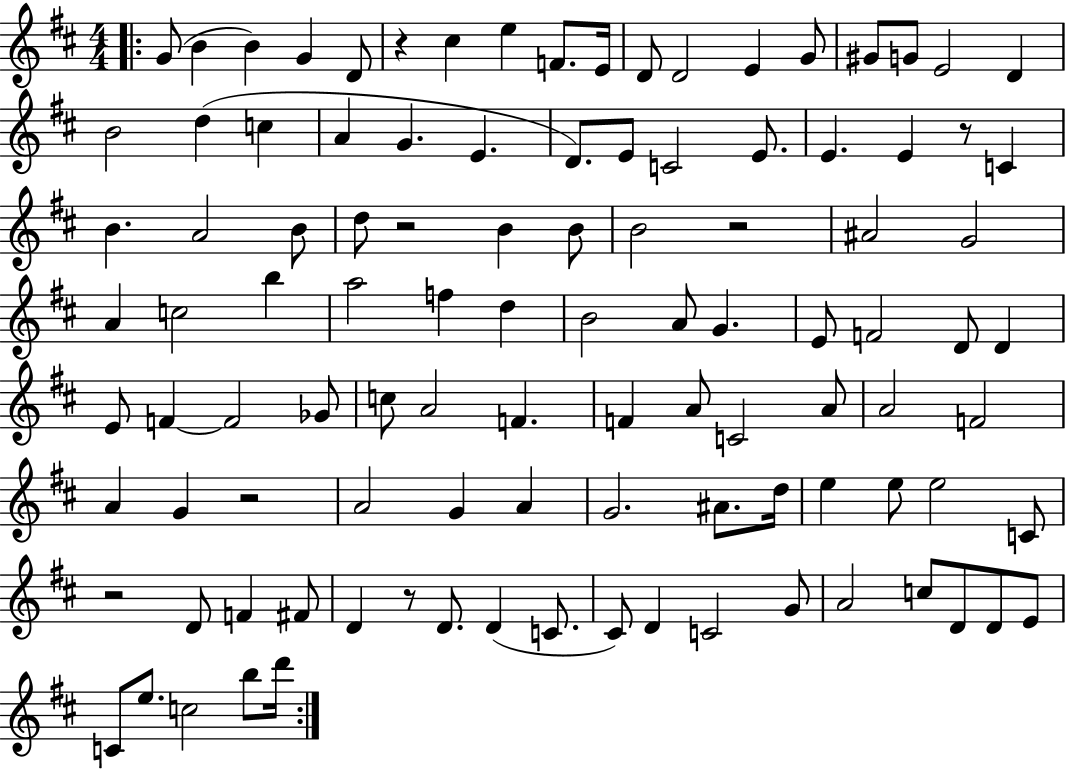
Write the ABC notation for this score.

X:1
T:
M:4/4
L:1/8
K:D
|: (G B2 B2) G2 D | z2 c2 e2 =F3/2 E/2 | D D4 E2 G | ^G =G E4 D2 |
B4 (d2 =c2 | A2 G3 E3 | D3/2) E =C4 E3/2 | E3 E2 z =C2 |
B3 A4 B | d z4 B2 B | B4 z4 | ^A4 G4 |
A2 =c4 b2 | a4 =f2 d2 | B4 A G3 | E =F4 D D2 |
E =F2- =F4 _G | =c A4 =F3 | =F2 A =C4 A | A4 =F4 |
A2 G2 z4 | A4 G2 A2 | G6 ^A3/2 d/2 | e2 e e4 =C |
z4 D =F2 ^F | D2 z D3/2 (D2 =C3/2 | C) D2 =C4 G | A4 =c D D E |
=C e3/2 =c4 b d'/2 :|